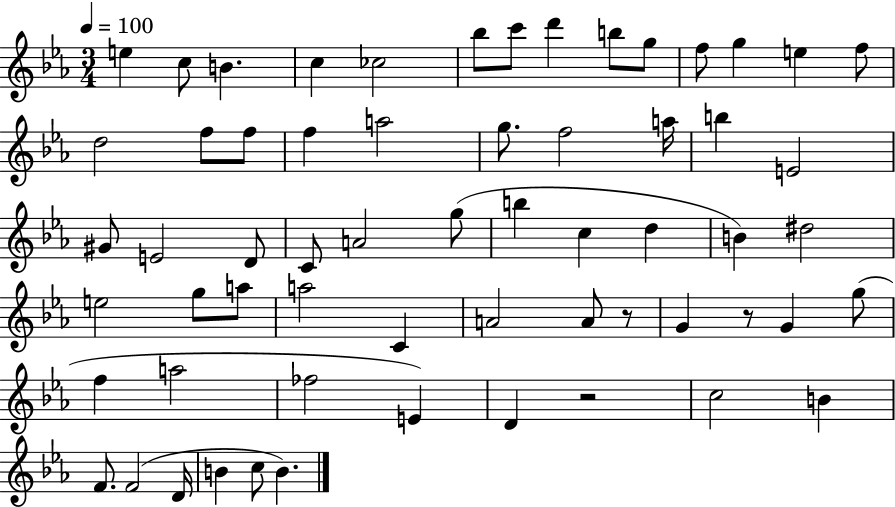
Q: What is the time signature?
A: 3/4